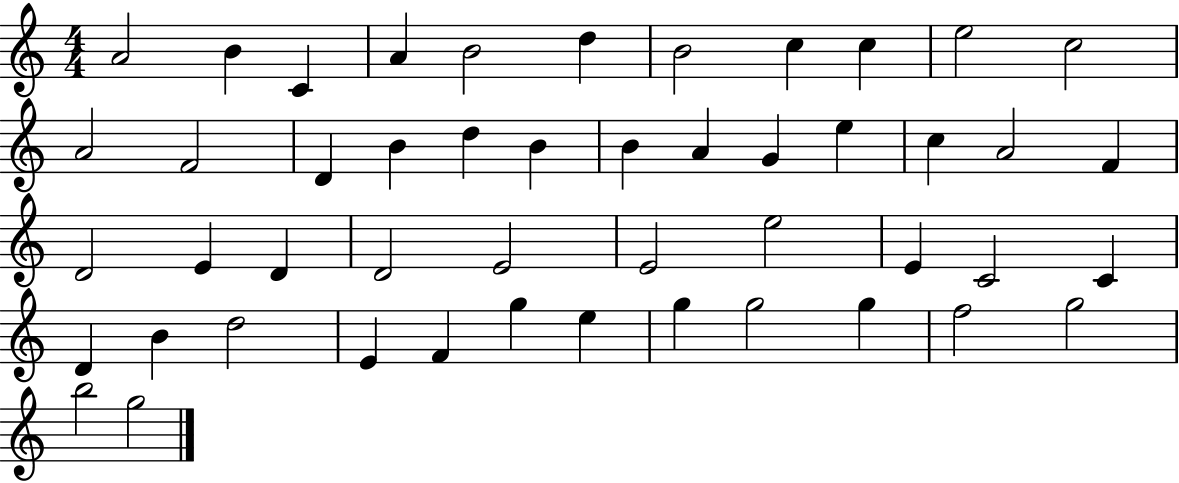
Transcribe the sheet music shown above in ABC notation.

X:1
T:
M:4/4
L:1/8
K:C
A4 B2 C2 | A2 B4 d2 | B4 c2 c2 | e4 c4 |
A4 F4 | D2 B2 d2 B2 | B2 A2 G2 e2 | c2 A4 F2 |
D4 E2 D2 | D4 E4 | E4 e4 | E2 C4 C2 |
D2 B2 d4 | E2 F2 g2 e2 | g2 g4 g2 | f4 g4 |
b4 g4 |]